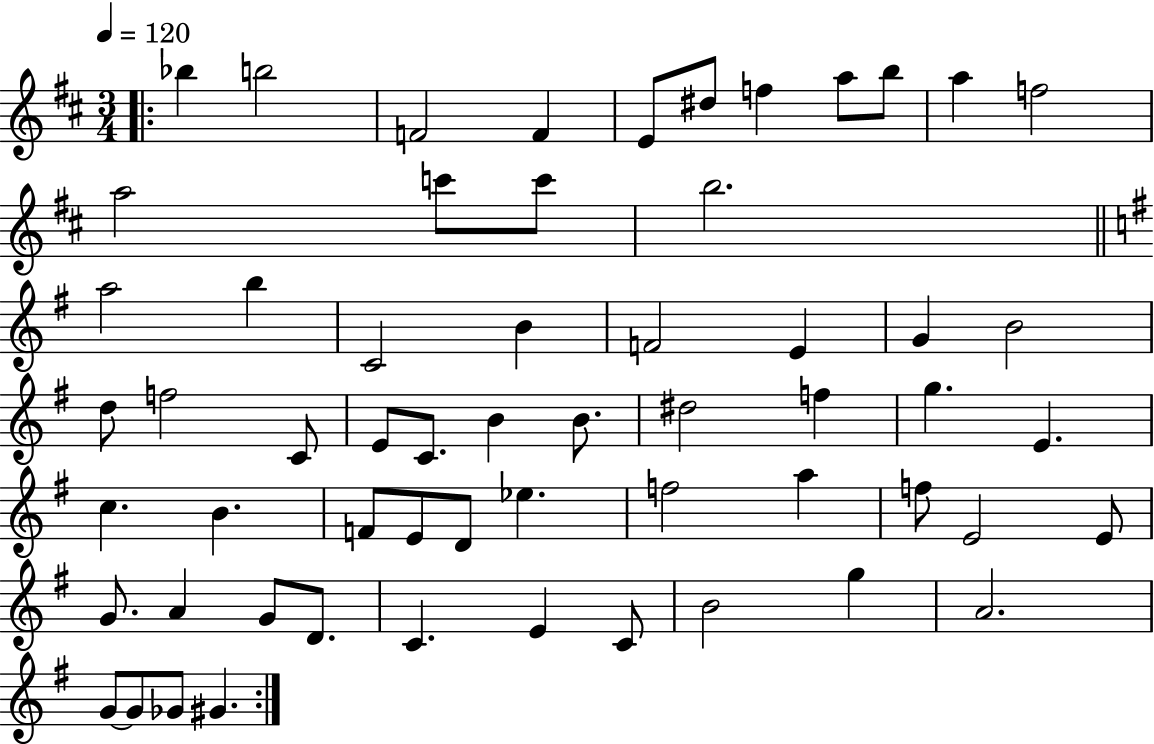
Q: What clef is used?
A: treble